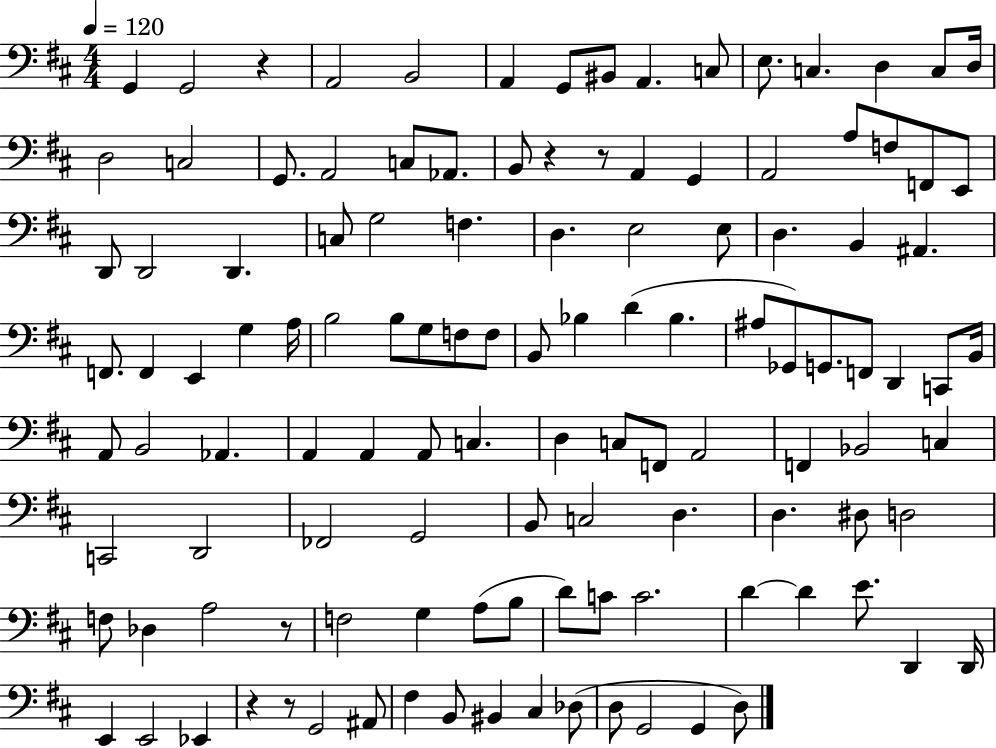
{
  \clef bass
  \numericTimeSignature
  \time 4/4
  \key d \major
  \tempo 4 = 120
  g,4 g,2 r4 | a,2 b,2 | a,4 g,8 bis,8 a,4. c8 | e8. c4. d4 c8 d16 | \break d2 c2 | g,8. a,2 c8 aes,8. | b,8 r4 r8 a,4 g,4 | a,2 a8 f8 f,8 e,8 | \break d,8 d,2 d,4. | c8 g2 f4. | d4. e2 e8 | d4. b,4 ais,4. | \break f,8. f,4 e,4 g4 a16 | b2 b8 g8 f8 f8 | b,8 bes4 d'4( bes4. | ais8 ges,8) g,8. f,8 d,4 c,8 b,16 | \break a,8 b,2 aes,4. | a,4 a,4 a,8 c4. | d4 c8 f,8 a,2 | f,4 bes,2 c4 | \break c,2 d,2 | fes,2 g,2 | b,8 c2 d4. | d4. dis8 d2 | \break f8 des4 a2 r8 | f2 g4 a8( b8 | d'8) c'8 c'2. | d'4~ d'4 e'8. d,4 d,16 | \break e,4 e,2 ees,4 | r4 r8 g,2 ais,8 | fis4 b,8 bis,4 cis4 des8( | d8 g,2 g,4 d8) | \break \bar "|."
}